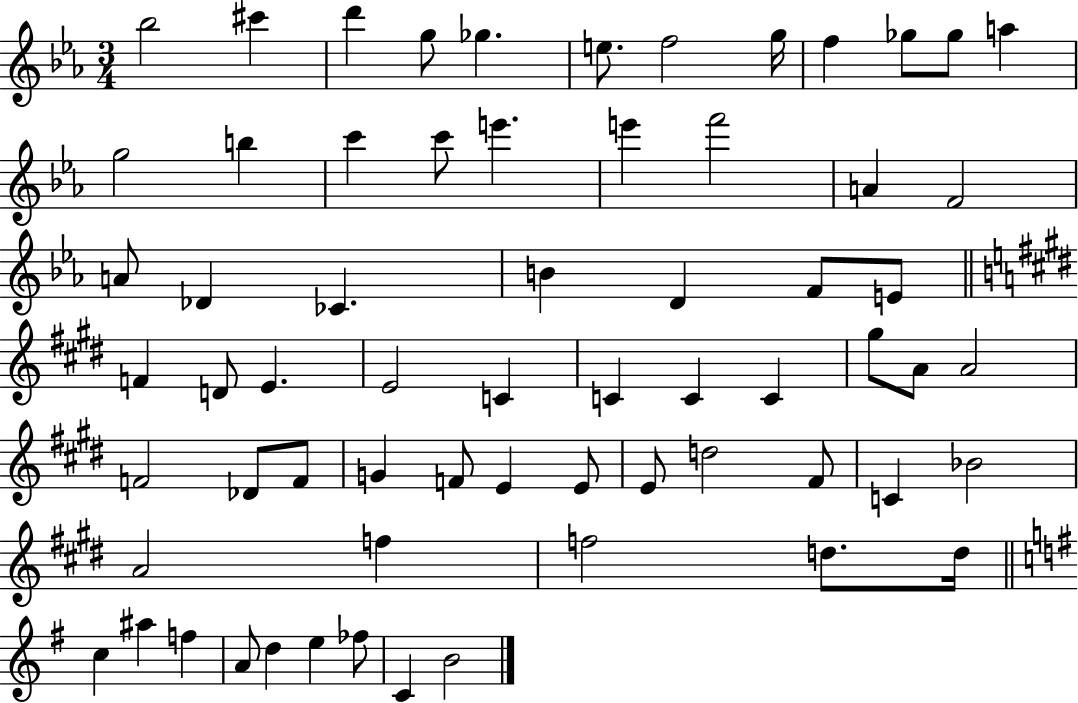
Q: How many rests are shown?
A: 0